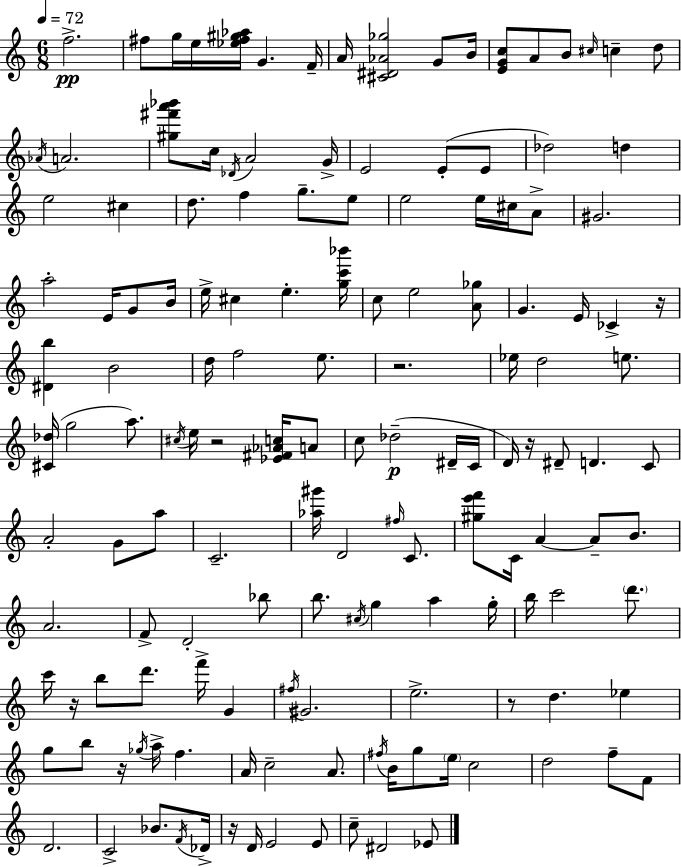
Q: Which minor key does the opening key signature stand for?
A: A minor